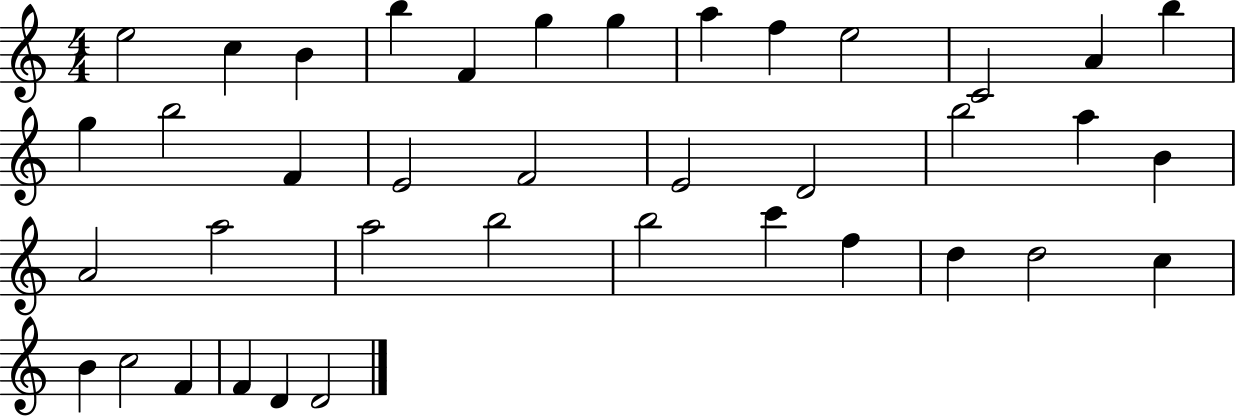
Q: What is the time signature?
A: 4/4